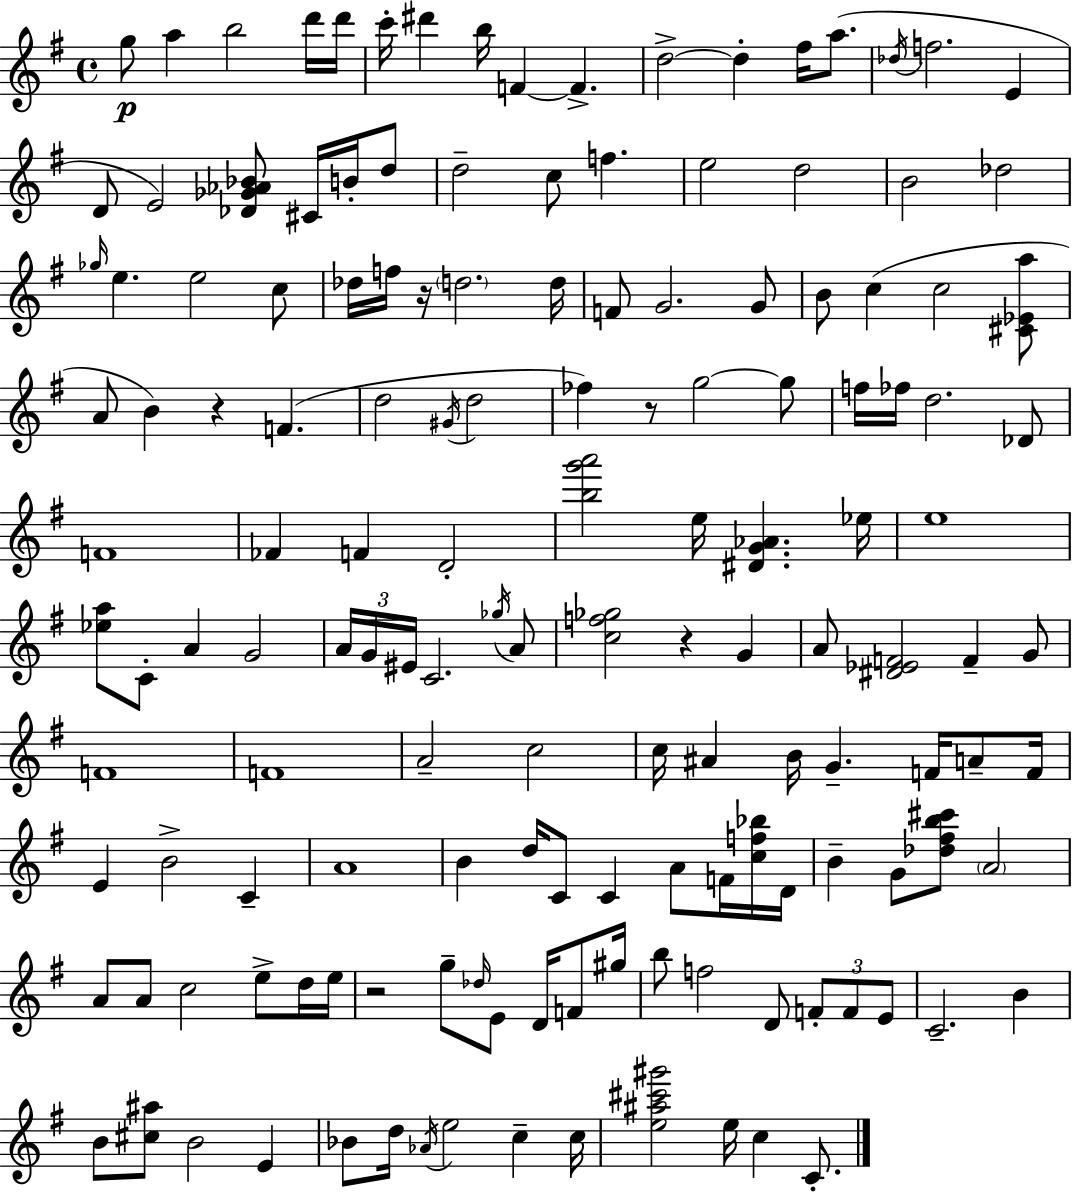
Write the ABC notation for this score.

X:1
T:
M:C
L:1/8
K:Em
!p!g a2 b4 d'/2 d'/2 | .c'/2 ^d'2 b/2 =F2- !accent!=F3 | !accent!d4- .d2 f/2 (a3/2 | {/_d/2} =f6 E2 |
D E4) [_D_G_A_B] ^C/2 .=B/2 =d | !tenuto!d4 c =f3 | e4 d4 | B4 _d4 |
{_g/2} e3 e4 c | _d/2 =f/2 z/2 =d6 =d/2 | =F G6 G | B (c2 c4 [^C_Ea] |
A B2) z2 (=F3 | d4 {/^G/2} d4 | _f2) z g4- g | =f/2 _f/2 d6 _D |
=F8 | _F2 =F2 .D4 | [bg'a']4 e/2 [^DG_A]3 _e/2 | e8 |
[_ea] .C A2 G4 | (3A/2 G/2 ^E/2 C6 {/_g/2} A | [c=f_g]4 z2 =G2 | A [^D_E=F]4 !tenuto!=F2 G |
=F8 | =F8 | !tenuto!A4 c4 | c/2 ^A2 B/2 !tenuto!G3 =F/2 !tenuto!=A =F/2 |
E2 !accent!B4 !tenuto!C2 | A8 | B2 d/2 C C2 A =F/2 [c=f_b]/2 D/2 | !tenuto!B2 G [_dfb^c'] A4 |
A A c4 !accent!e d/2 e/2 | z4 !tenuto!g {_d/2} E =D/2 =F ^g/2 | b =f4 D (3.=F =F E | !tenuto!C6 B2 |
B [^c^a] B4 E2 | _B d/2 {/_A/2} e4 !tenuto!c2 c/2 | [e^a^c'^g']4 e/2 =c2 .=C3/2 |]